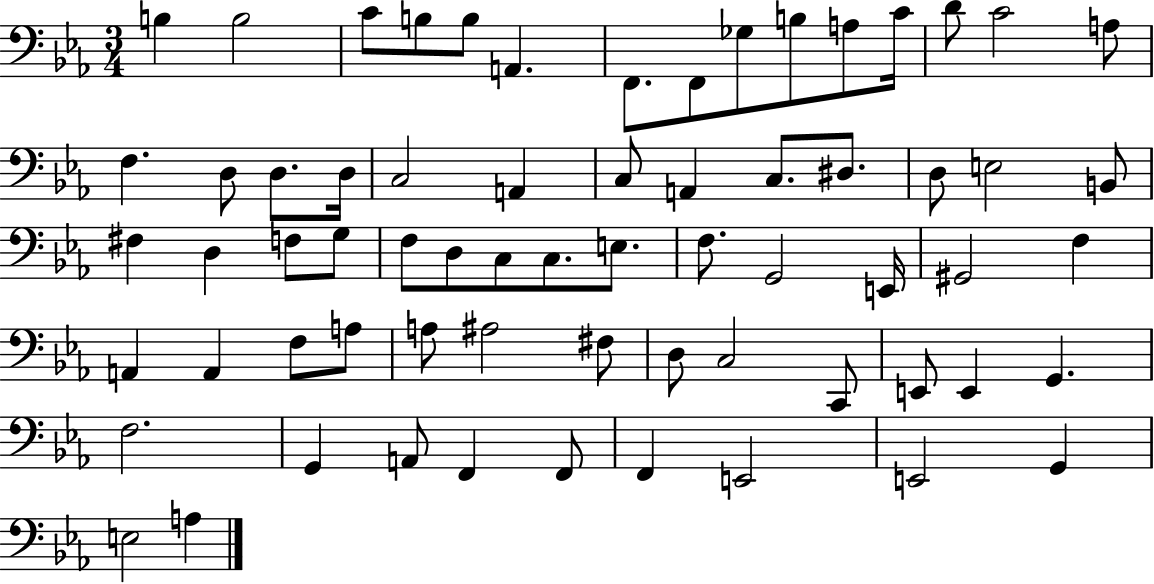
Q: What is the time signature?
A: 3/4